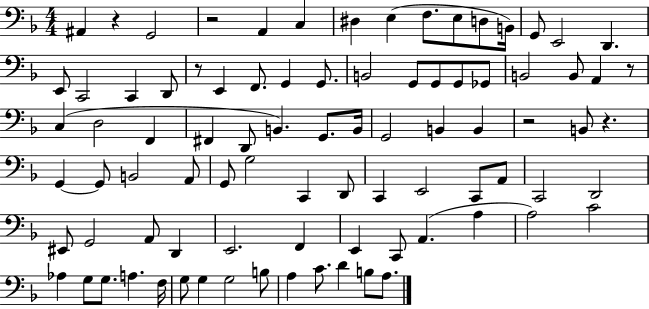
X:1
T:
M:4/4
L:1/8
K:F clef=bass
^A,,2 z2 G,,4 | z4 A,,2 C,2 | ^D,2 (E,2 F,3/2 E, =D, =B,,/2) | G,, E,,4 D,,3 |
E,, C,,4 C,,2 D,, | z E,,2 F,,3/2 G,,2 G,,3/2 | =B,,4 G,, G,, G,, _G,, | =B,,4 =B,, A,,2 z |
(C,2 D,4 F,,2 | ^F,,2 D,, =B,,3) G,,3/2 =B,,/2 | G,,4 =B,,2 =B,,2 | z4 =B,, z3 |
G,,2- G,, =B,,4 A,, | G,, G,4 C,,2 D,, | C,,2 E,,4 C,, A,, | C,,4 D,,4 |
^E,, G,,4 A,, D,,2 | E,,6 F,,2 | E,,2 C,, (A,,3 A,2 | A,4) C4 |
_A,2 G, G,3/2 =A,3 F,/2 | G, G,2 G,4 =B, | A,2 C3/2 D2 =B, A,3/2 |]